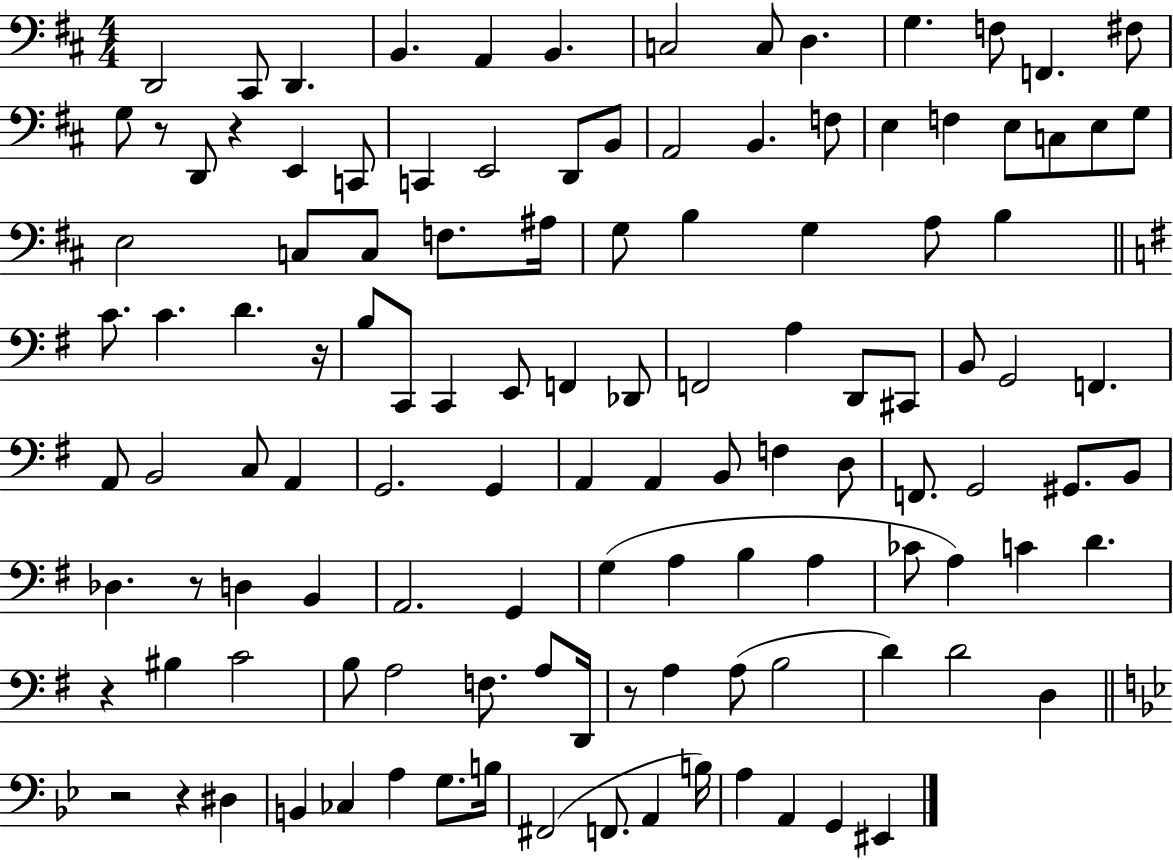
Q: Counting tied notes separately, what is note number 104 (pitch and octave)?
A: F#2